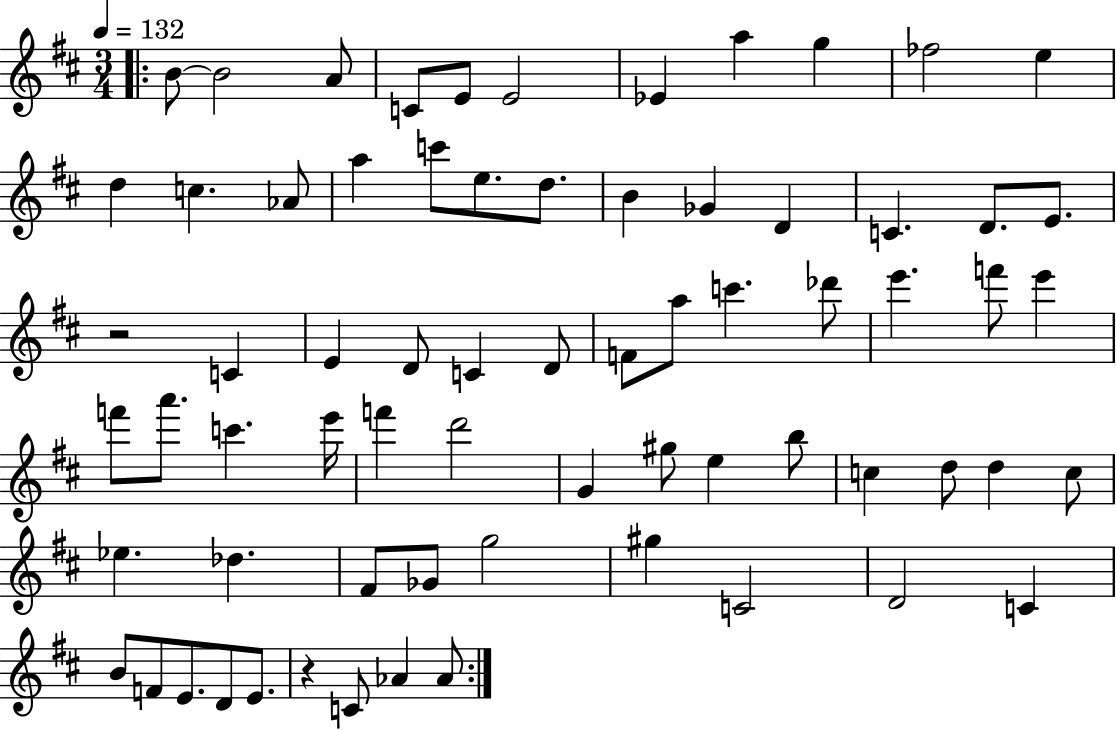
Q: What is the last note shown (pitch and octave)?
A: Ab4